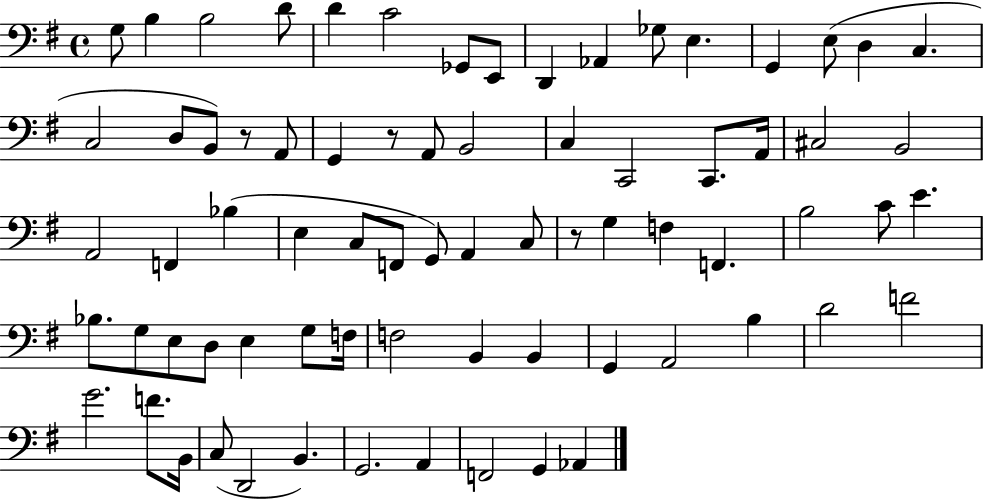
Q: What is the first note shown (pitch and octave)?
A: G3